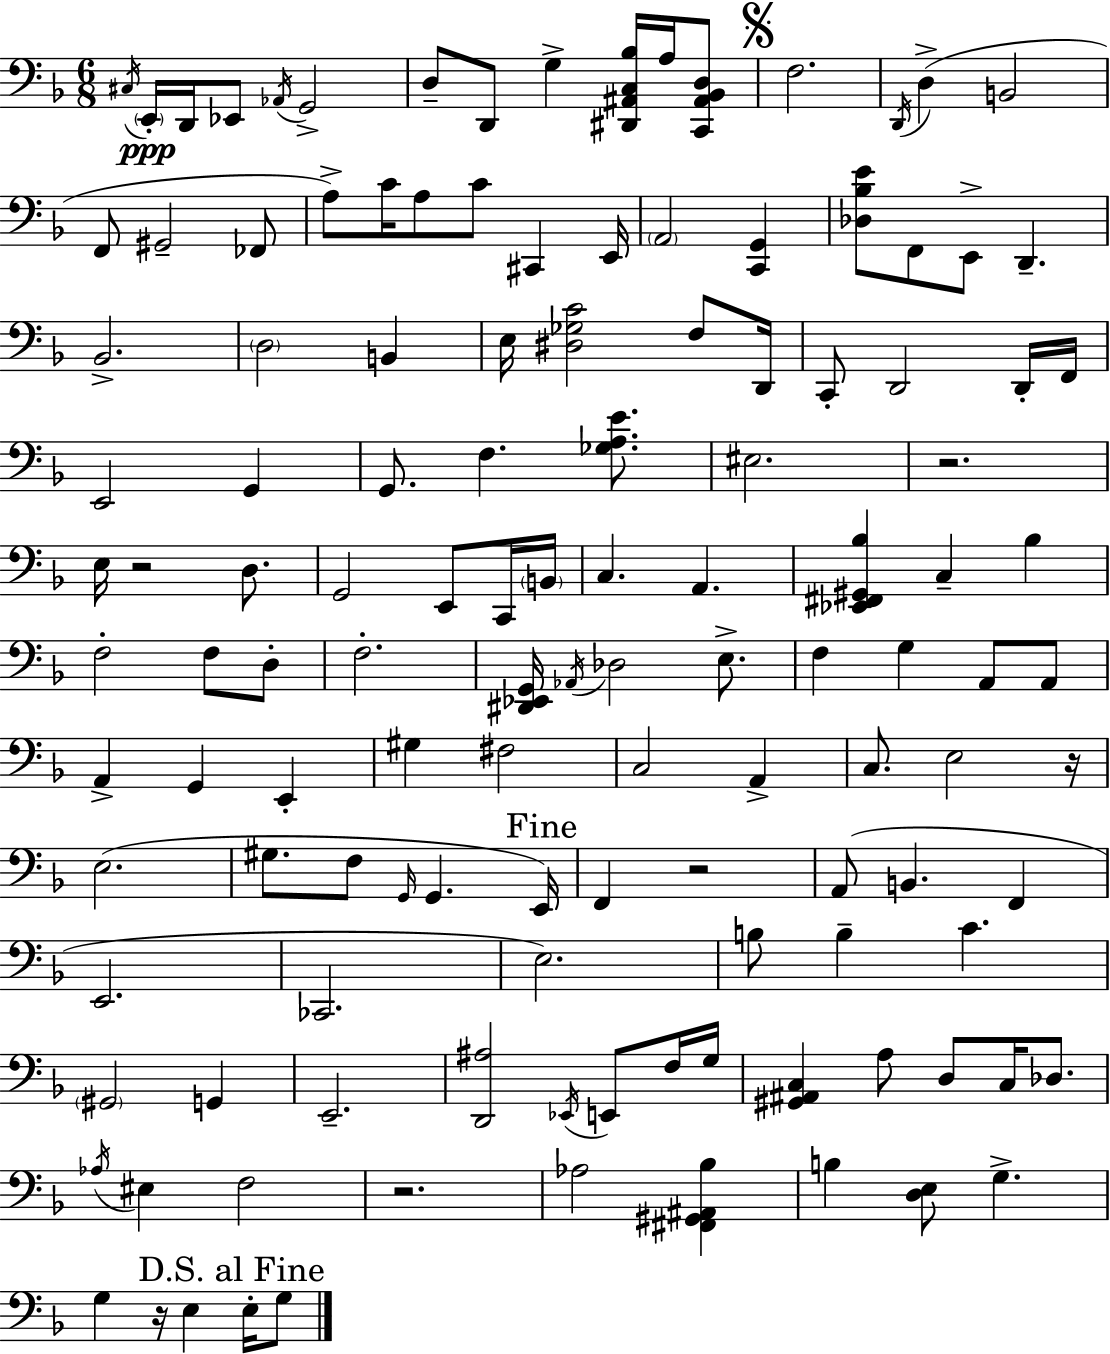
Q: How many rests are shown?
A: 6